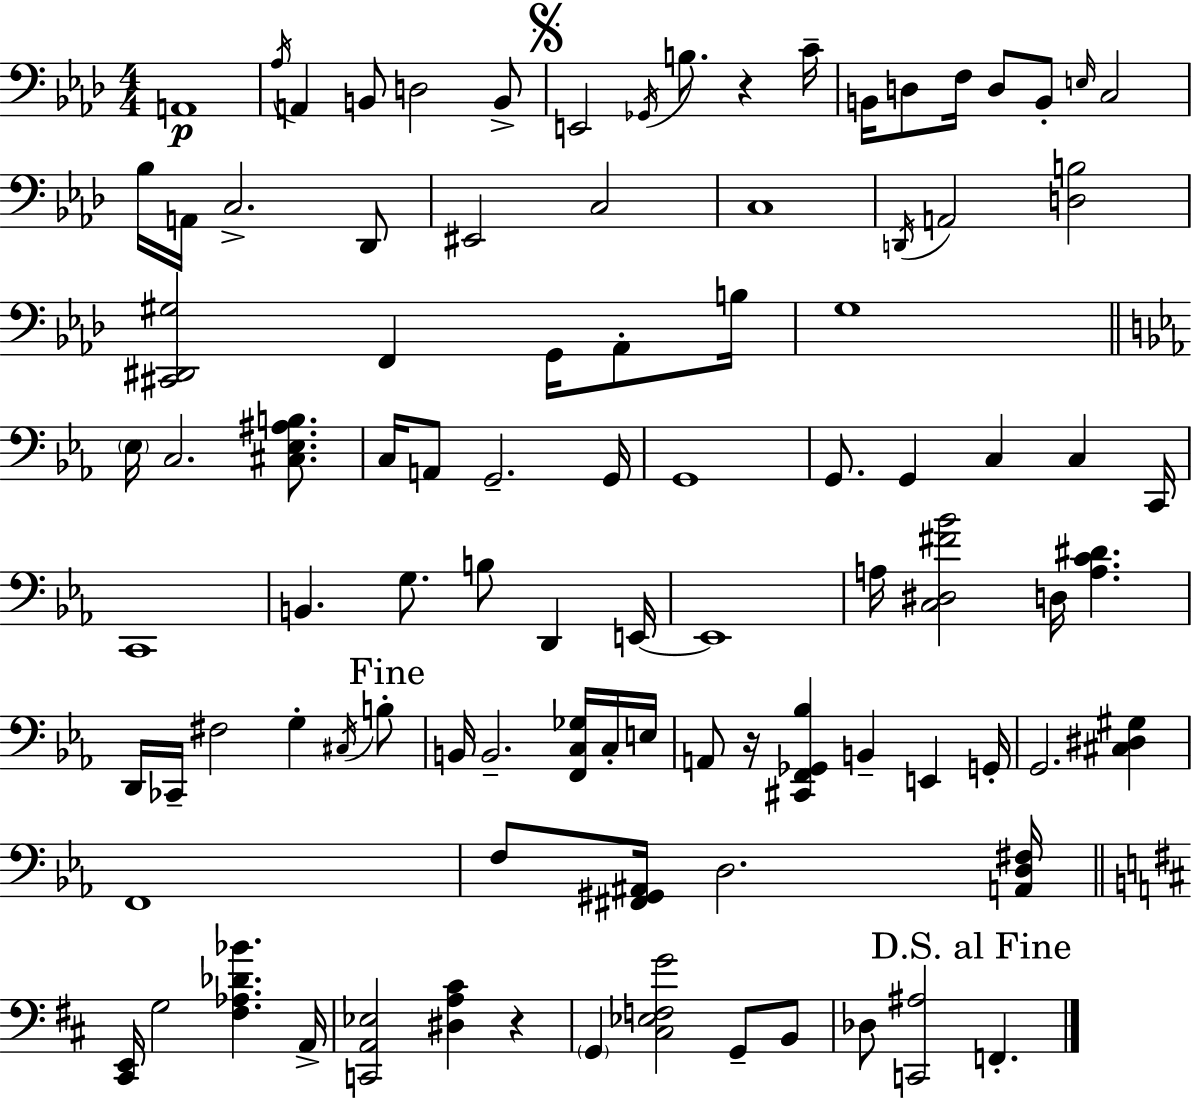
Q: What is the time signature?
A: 4/4